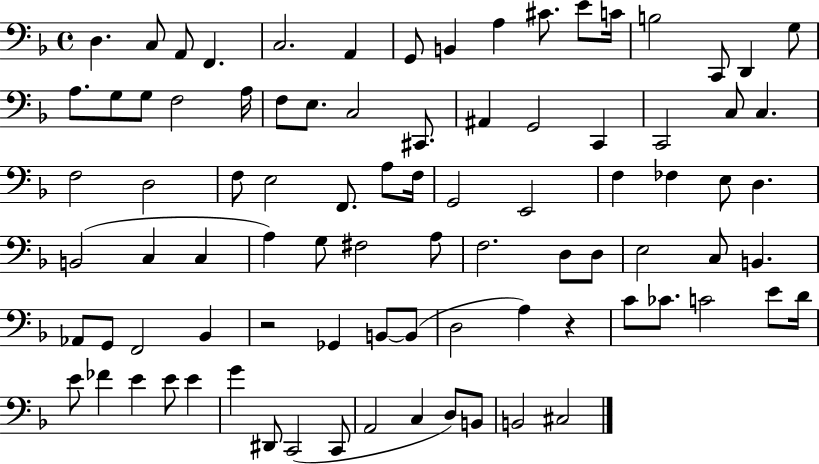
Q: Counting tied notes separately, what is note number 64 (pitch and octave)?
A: B2